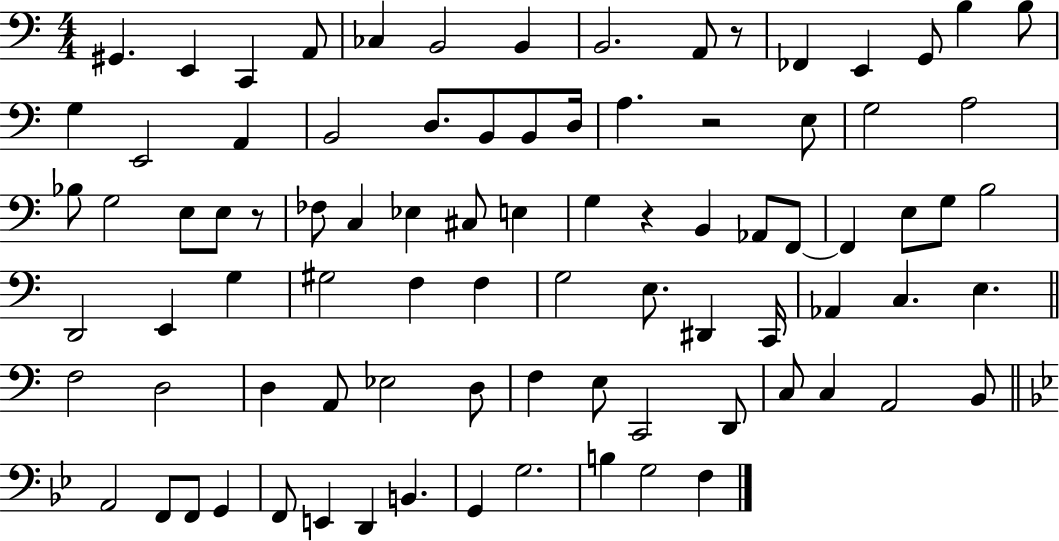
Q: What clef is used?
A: bass